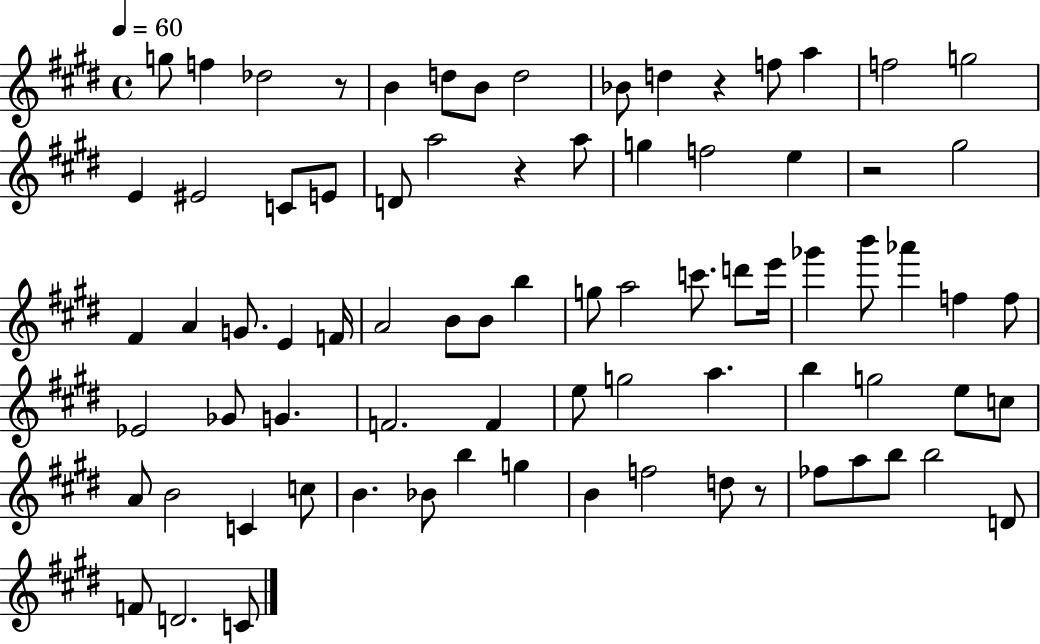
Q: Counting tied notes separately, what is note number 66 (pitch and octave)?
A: D5